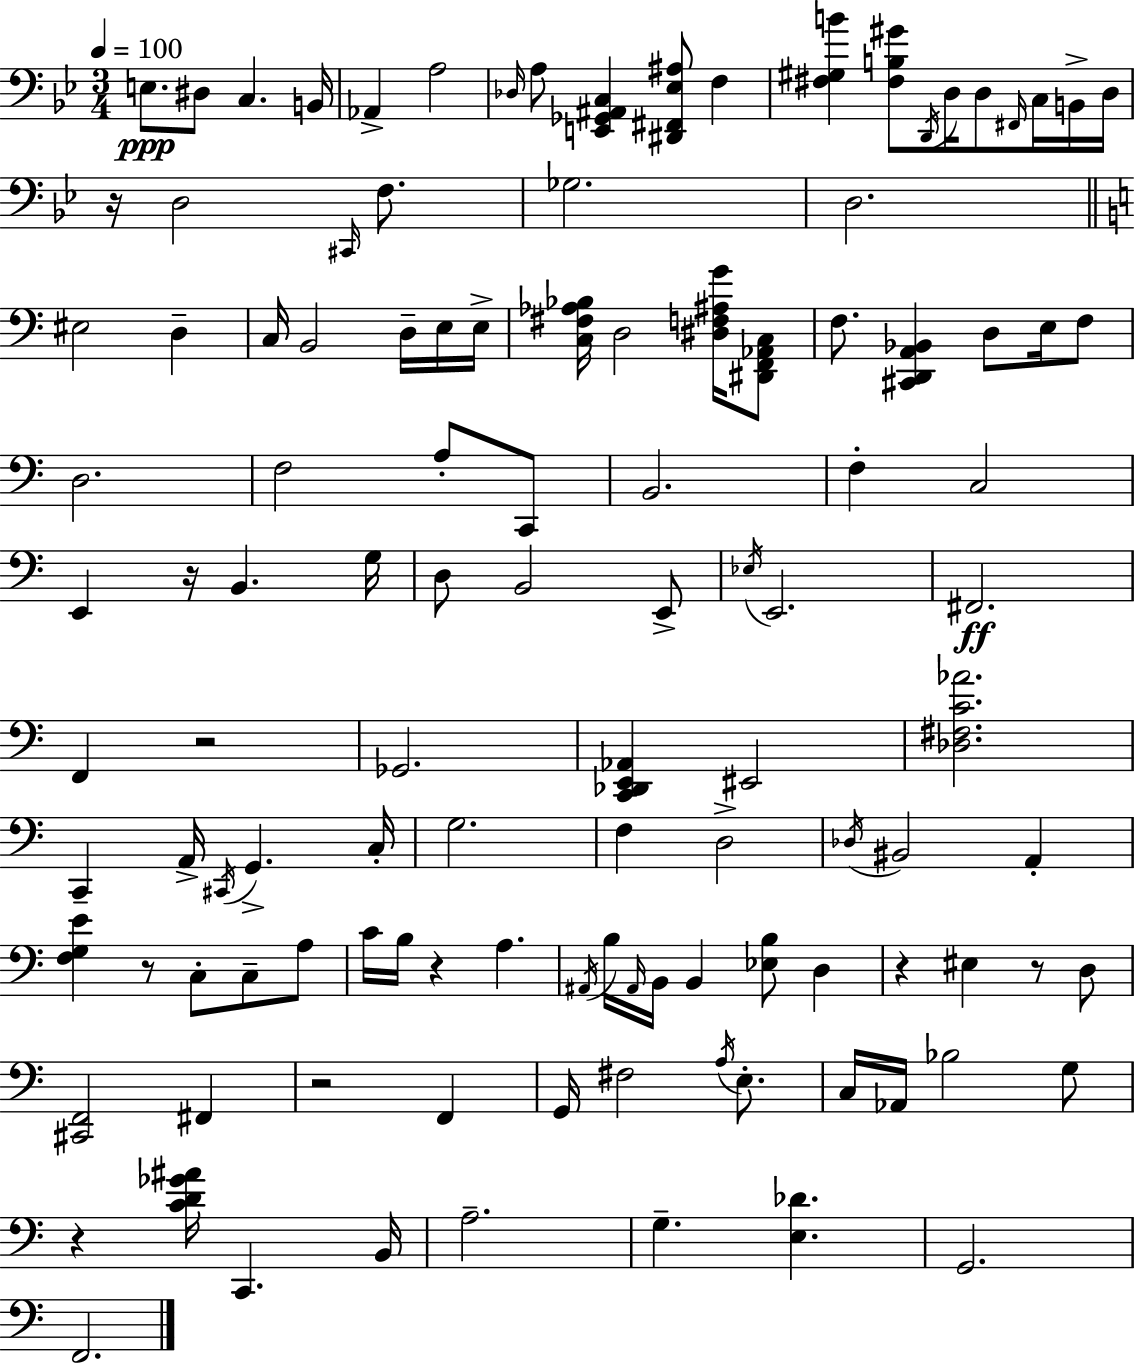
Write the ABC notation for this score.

X:1
T:
M:3/4
L:1/8
Q:1/4=100
K:Gm clef=bass
!ppp!=E,3/2 ^D, C,3 =B,,/2 | !accent!_A,,2 =A,4 | {_D,/2} A, [=E,,_G,,^A,,C,]2 [^D,,^F,,_E,^A,] =F,2 | [^F,^G,=B]2 [^F,=B,^G] {/D,,/2} D,/2 D, {^F,,/2} C,/2 !accent!=B,,/2 D,/2 |
z/2 D,4 {^C,,/2} F,3/2 | _G,6 | D,6 ||
K:C clef=bass
^E,4 !tenuto!D,2 | C,/2 B,,4 !tenuto!D,/2 E,/2 !accent!E,/2 | [C,^F,_A,_B,]/2 D,4 [^D,=F,^A,G]/2 [^D,,=F,,_A,,C,] | F,3/2 [^C,,D,,A,,_B,,]2 D, E,/2 F, |
D,6 | F,4 .A, C,, | B,,6 | .F,2 C,4 |
E,,2 z/2 B,,3 G,/2 | D, B,,4 !accent!E,, | {/_E,/2} =E,,6 | !ff!^F,,6 |
F,,2 z4 | _G,,6 | [C,,_D,,E,,_A,,]2 ^E,,4 | [_D,^F,C_A]6 |
!tenuto!C,,2 !accent!A,,/2 {/^C,,/2} !accent!G,,3 .=C,/2 | G,6 | F,2 !accent!D,4 | {/_D,/2} ^B,,4 .A,,2 |
[F,G,E]2 z .C, !tenuto!C, A, | C/2 B,/2 z2 A,3 | {/^A,,/2} B,/2 {^A,,/2} B,,/2 B,,2 [_E,B,] D,2 | z2 ^E,2 z D, |
[^C,,F,,]4 ^F,,2 | z4 F,,2 | G,,/2 ^F,4 {/A,/2} .E,3/2 | C,/2 _A,,/2 _B,4 G, |
z2 [CD_G^A]/2 C,,3 B,,/2 | !tenuto!A,6 | !tenuto!G,3 [E,_D]3 | G,,6 |
F,,6 |]